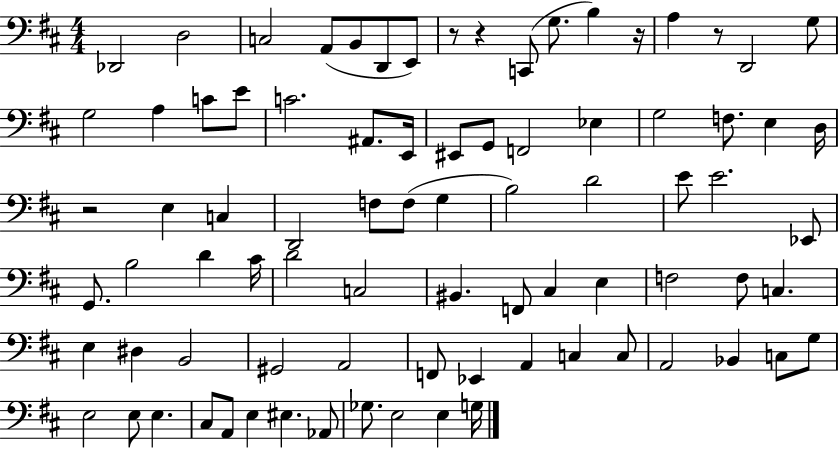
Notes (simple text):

Db2/h D3/h C3/h A2/e B2/e D2/e E2/e R/e R/q C2/e G3/e. B3/q R/s A3/q R/e D2/h G3/e G3/h A3/q C4/e E4/e C4/h. A#2/e. E2/s E#2/e G2/e F2/h Eb3/q G3/h F3/e. E3/q D3/s R/h E3/q C3/q D2/h F3/e F3/e G3/q B3/h D4/h E4/e E4/h. Eb2/e G2/e. B3/h D4/q C#4/s D4/h C3/h B#2/q. F2/e C#3/q E3/q F3/h F3/e C3/q. E3/q D#3/q B2/h G#2/h A2/h F2/e Eb2/q A2/q C3/q C3/e A2/h Bb2/q C3/e G3/e E3/h E3/e E3/q. C#3/e A2/e E3/q E#3/q. Ab2/e Gb3/e. E3/h E3/q G3/s